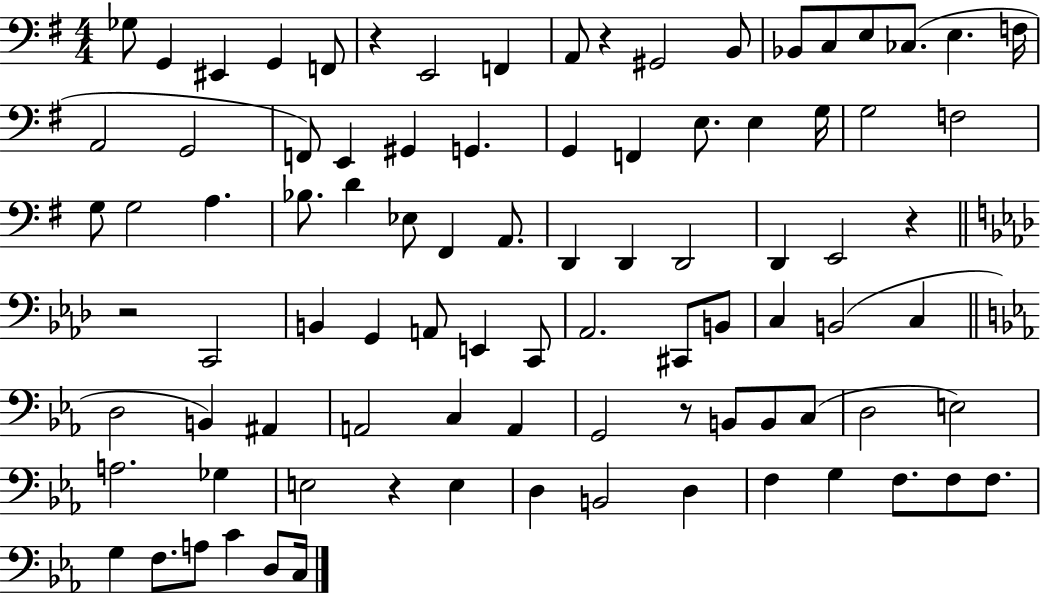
{
  \clef bass
  \numericTimeSignature
  \time 4/4
  \key g \major
  ges8 g,4 eis,4 g,4 f,8 | r4 e,2 f,4 | a,8 r4 gis,2 b,8 | bes,8 c8 e8 ces8.( e4. f16 | \break a,2 g,2 | f,8) e,4 gis,4 g,4. | g,4 f,4 e8. e4 g16 | g2 f2 | \break g8 g2 a4. | bes8. d'4 ees8 fis,4 a,8. | d,4 d,4 d,2 | d,4 e,2 r4 | \break \bar "||" \break \key aes \major r2 c,2 | b,4 g,4 a,8 e,4 c,8 | aes,2. cis,8 b,8 | c4 b,2( c4 | \break \bar "||" \break \key ees \major d2 b,4) ais,4 | a,2 c4 a,4 | g,2 r8 b,8 b,8 c8( | d2 e2) | \break a2. ges4 | e2 r4 e4 | d4 b,2 d4 | f4 g4 f8. f8 f8. | \break g4 f8. a8 c'4 d8 c16 | \bar "|."
}